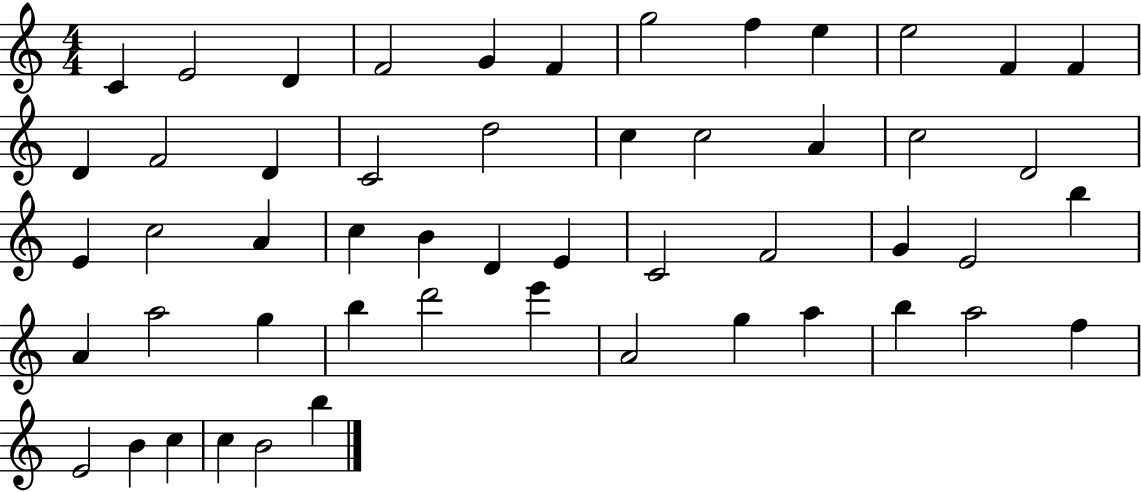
{
  \clef treble
  \numericTimeSignature
  \time 4/4
  \key c \major
  c'4 e'2 d'4 | f'2 g'4 f'4 | g''2 f''4 e''4 | e''2 f'4 f'4 | \break d'4 f'2 d'4 | c'2 d''2 | c''4 c''2 a'4 | c''2 d'2 | \break e'4 c''2 a'4 | c''4 b'4 d'4 e'4 | c'2 f'2 | g'4 e'2 b''4 | \break a'4 a''2 g''4 | b''4 d'''2 e'''4 | a'2 g''4 a''4 | b''4 a''2 f''4 | \break e'2 b'4 c''4 | c''4 b'2 b''4 | \bar "|."
}